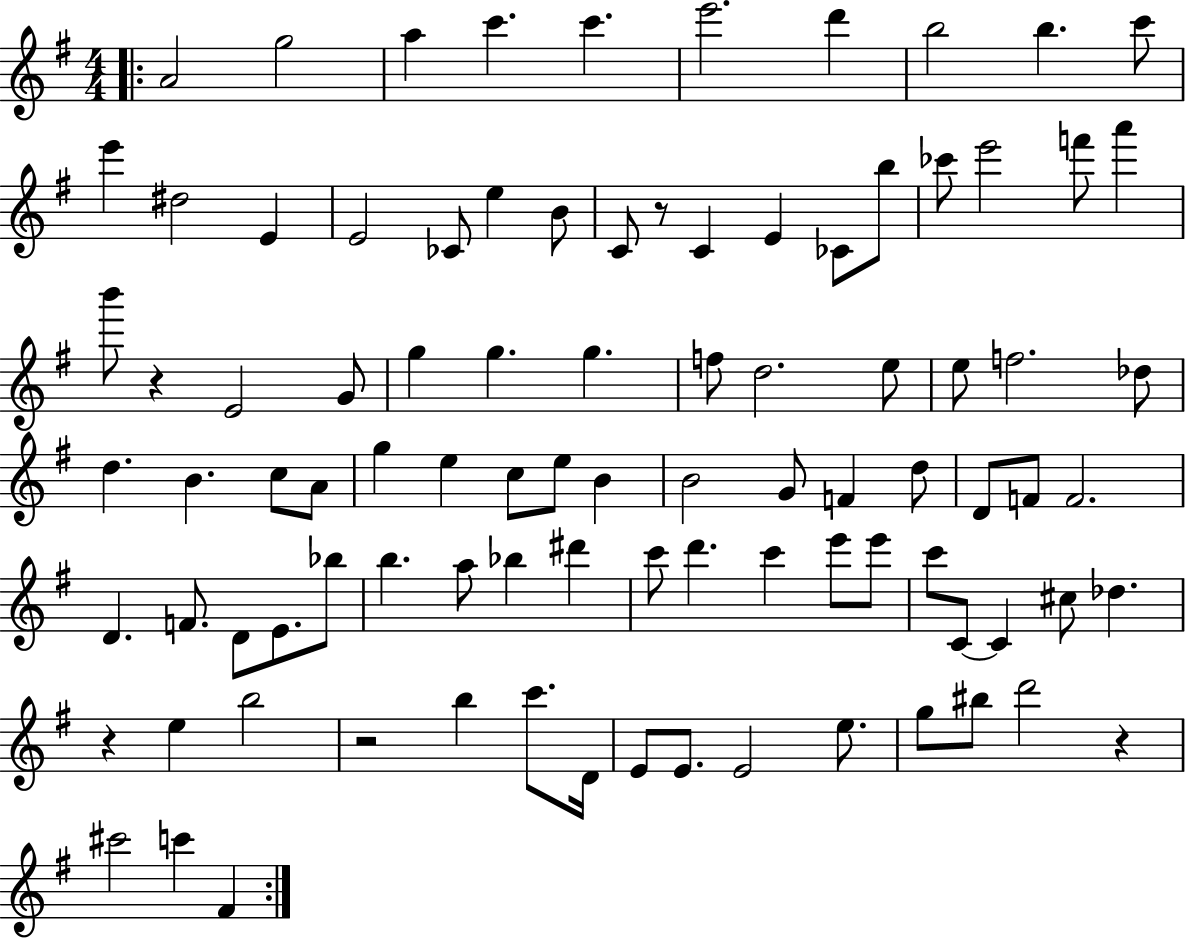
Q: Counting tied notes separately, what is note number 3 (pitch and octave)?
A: A5